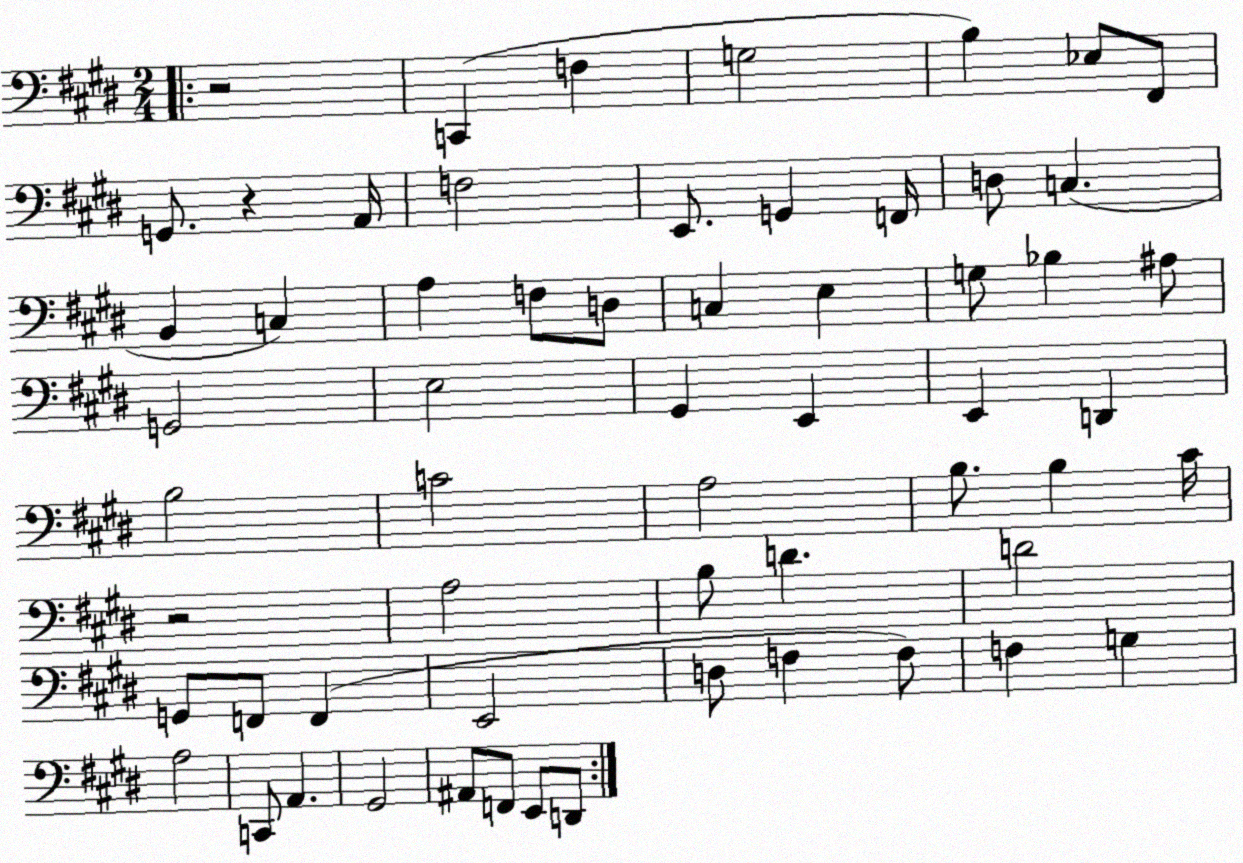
X:1
T:
M:2/4
L:1/8
K:E clef=bass
|: z4 | (=C,,2 =F,2 | =G,4 | B,2) _E, F,, |
=G,,3/2 z2 A,,/2 | =F,4 | E,,3/2 =G,,2 =F,,/2 | =D, (=C,3 |
B,,2 =C,2) | A,2 =F, =D, | =C,2 E,2 | =G, _B,2 ^A, |
=G,,4 | E,4 | G,,2 E,,2 | E,,2 =D,,2 |
B,4 | =C4 | A,4 | B,3/2 B,2 C/2 |
z4 | A,4 | B, =D3 | =D4 |
=G,, =F,, (=F,,2 | E,,4 | =D, =F,2 =F,) | =F,2 =G,2 |
A,4 | =C,, A,,3 | G,,4 | ^A,, =F,, E,, =D,, :|